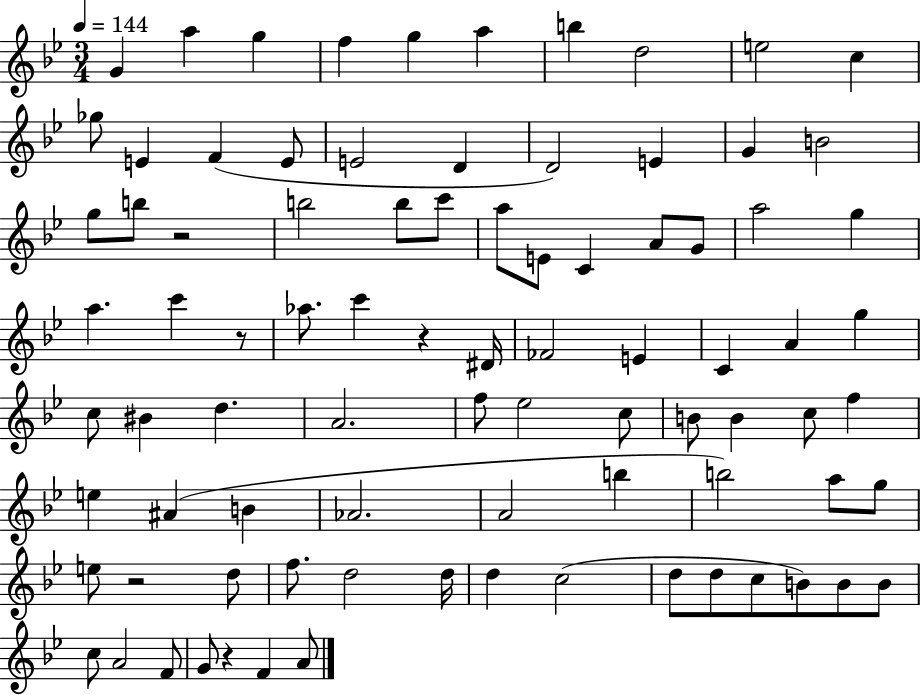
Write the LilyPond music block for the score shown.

{
  \clef treble
  \numericTimeSignature
  \time 3/4
  \key bes \major
  \tempo 4 = 144
  g'4 a''4 g''4 | f''4 g''4 a''4 | b''4 d''2 | e''2 c''4 | \break ges''8 e'4 f'4( e'8 | e'2 d'4 | d'2) e'4 | g'4 b'2 | \break g''8 b''8 r2 | b''2 b''8 c'''8 | a''8 e'8 c'4 a'8 g'8 | a''2 g''4 | \break a''4. c'''4 r8 | aes''8. c'''4 r4 dis'16 | fes'2 e'4 | c'4 a'4 g''4 | \break c''8 bis'4 d''4. | a'2. | f''8 ees''2 c''8 | b'8 b'4 c''8 f''4 | \break e''4 ais'4( b'4 | aes'2. | a'2 b''4 | b''2) a''8 g''8 | \break e''8 r2 d''8 | f''8. d''2 d''16 | d''4 c''2( | d''8 d''8 c''8 b'8) b'8 b'8 | \break c''8 a'2 f'8 | g'8 r4 f'4 a'8 | \bar "|."
}